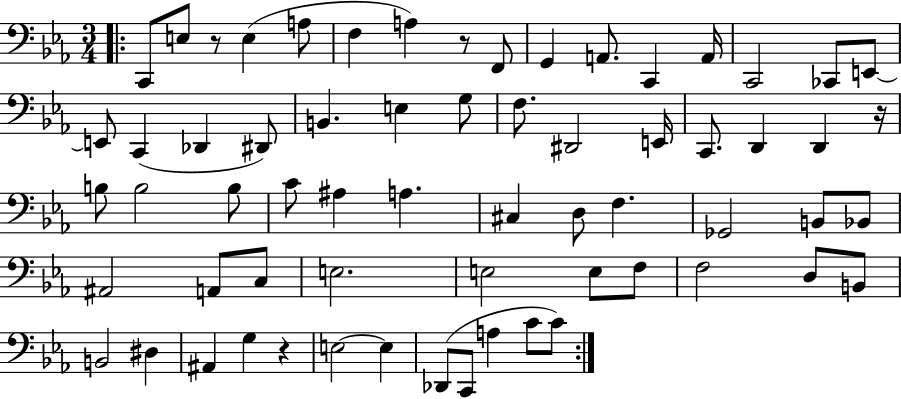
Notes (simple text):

C2/e E3/e R/e E3/q A3/e F3/q A3/q R/e F2/e G2/q A2/e. C2/q A2/s C2/h Cb2/e E2/e E2/e C2/q Db2/q D#2/e B2/q. E3/q G3/e F3/e. D#2/h E2/s C2/e. D2/q D2/q R/s B3/e B3/h B3/e C4/e A#3/q A3/q. C#3/q D3/e F3/q. Gb2/h B2/e Bb2/e A#2/h A2/e C3/e E3/h. E3/h E3/e F3/e F3/h D3/e B2/e B2/h D#3/q A#2/q G3/q R/q E3/h E3/q Db2/e C2/e A3/q C4/e C4/e